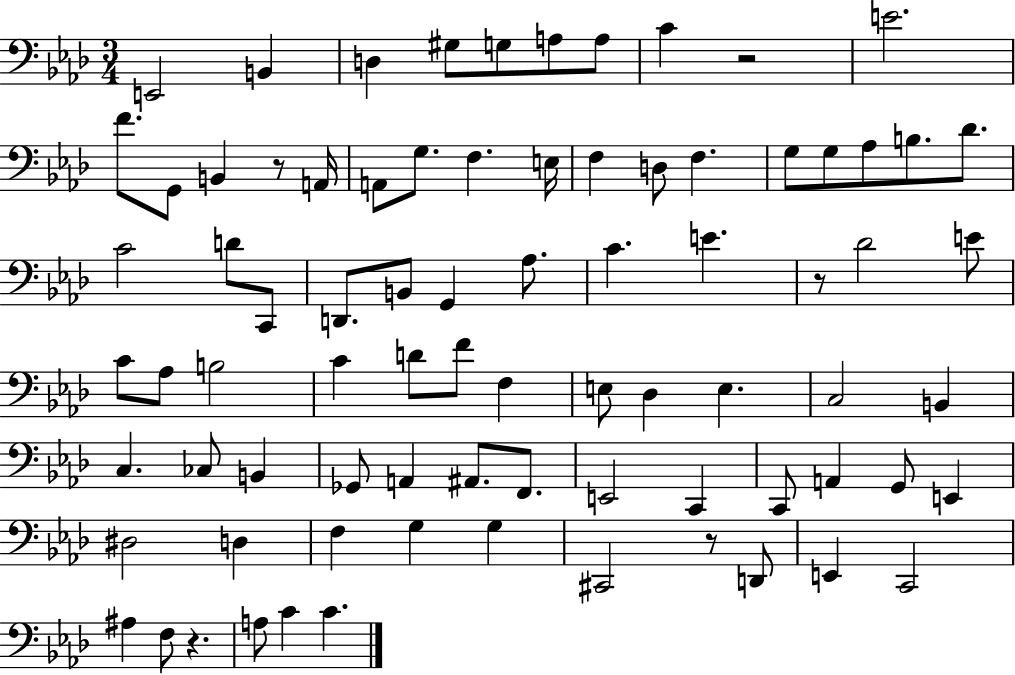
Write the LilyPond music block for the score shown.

{
  \clef bass
  \numericTimeSignature
  \time 3/4
  \key aes \major
  e,2 b,4 | d4 gis8 g8 a8 a8 | c'4 r2 | e'2. | \break f'8. g,8 b,4 r8 a,16 | a,8 g8. f4. e16 | f4 d8 f4. | g8 g8 aes8 b8. des'8. | \break c'2 d'8 c,8 | d,8. b,8 g,4 aes8. | c'4. e'4. | r8 des'2 e'8 | \break c'8 aes8 b2 | c'4 d'8 f'8 f4 | e8 des4 e4. | c2 b,4 | \break c4. ces8 b,4 | ges,8 a,4 ais,8. f,8. | e,2 c,4 | c,8 a,4 g,8 e,4 | \break dis2 d4 | f4 g4 g4 | cis,2 r8 d,8 | e,4 c,2 | \break ais4 f8 r4. | a8 c'4 c'4. | \bar "|."
}